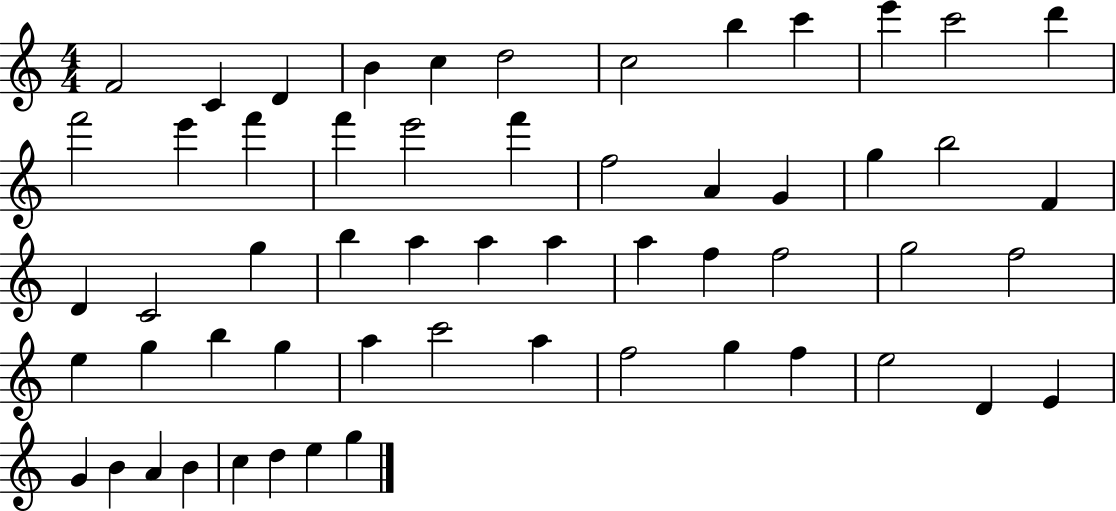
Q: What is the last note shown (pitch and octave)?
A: G5